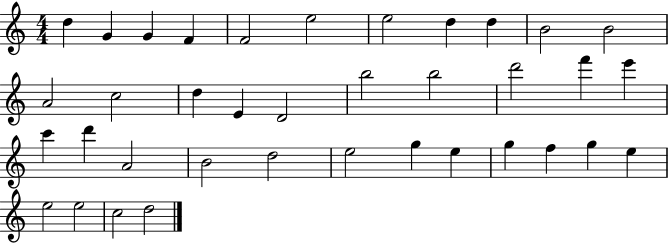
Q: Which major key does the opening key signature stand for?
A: C major